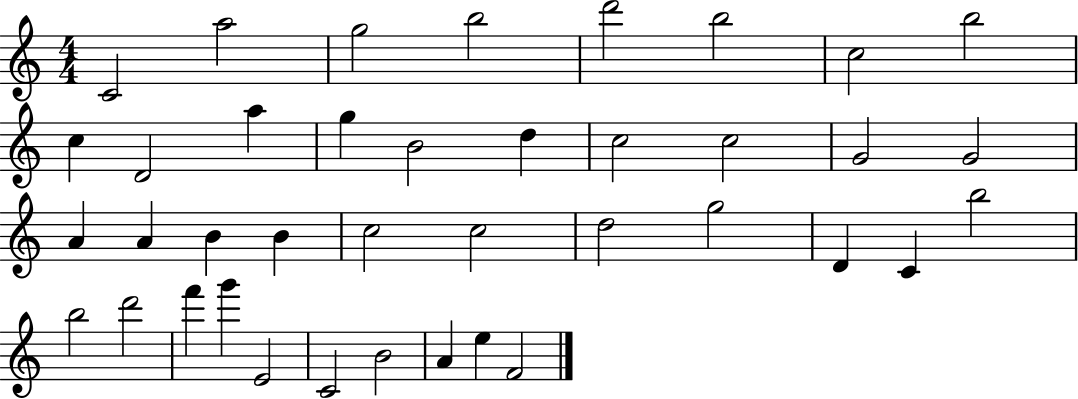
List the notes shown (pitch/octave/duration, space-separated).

C4/h A5/h G5/h B5/h D6/h B5/h C5/h B5/h C5/q D4/h A5/q G5/q B4/h D5/q C5/h C5/h G4/h G4/h A4/q A4/q B4/q B4/q C5/h C5/h D5/h G5/h D4/q C4/q B5/h B5/h D6/h F6/q G6/q E4/h C4/h B4/h A4/q E5/q F4/h